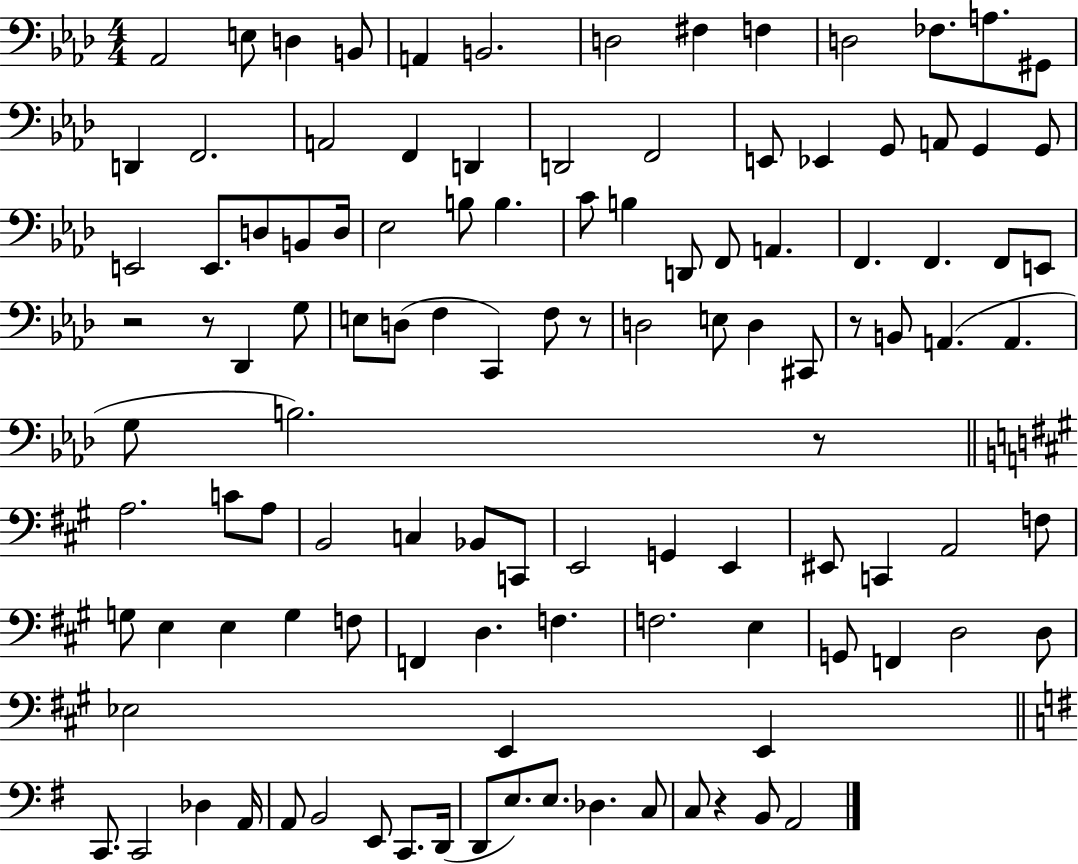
X:1
T:
M:4/4
L:1/8
K:Ab clef=bass
A,,4 =E, =D,2 =B,, | =A,,2 =B,,6 | =D,4 ^F,2 =F,2 | =D,4 _F,3/2 =A,3/2 ^G,, |
=D,,2 F,,6 | =A,,4 F,,2 =D,,2 | =D,,4 F,,4 | =E,, _E,,2 G,, =A,, G,,2 G,, |
=E,,4 =E,,3/2 =D, =B,, =D,/2 | E,4 =B, =B,3 | C =B,2 =D,, F,, =A,,3 | F,,3 F,,3 F,, =E,, |
z4 z D,,2 G, | =E, (=D, F,2 C,,2) F, z | =D,4 =E, =D,2 ^C,, | z =B,, (=A,,3 =A,,3 |
G, =B,6) z ||
K:A clef=bass
A,6 =C A, | B,,4 =C,2 _B,, =C,, | E,,4 =G,,2 E,,2 | ^E,, =C,,2 A,,4 =F, |
=G, E,2 E,2 =G,2 =F, | =F,,2 D,3 =F,3 | =F,6 E,2 | =G,, =F,,2 D,4 D, |
_E,4 =E,,2 =E,,2 ||
K:G clef=bass
C,,3/2 C,,4 _D,2 A,,/2 | A,, B,,4 E,, C,,3/2 (D,,/2 | D,, E,3/2) E,3/2 _D,3 C, | C, z2 B,, A,,4 |]